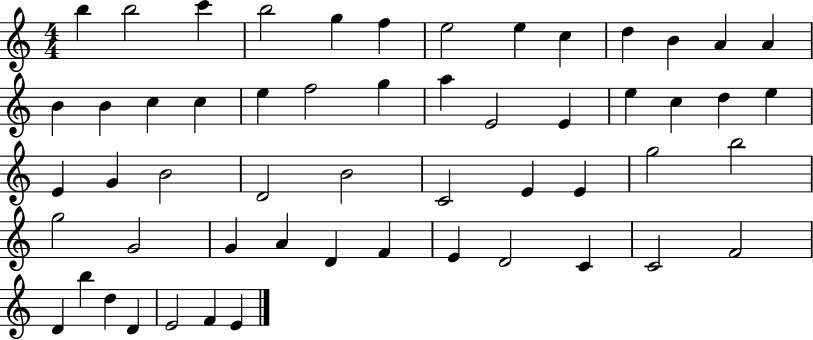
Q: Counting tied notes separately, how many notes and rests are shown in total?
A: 55